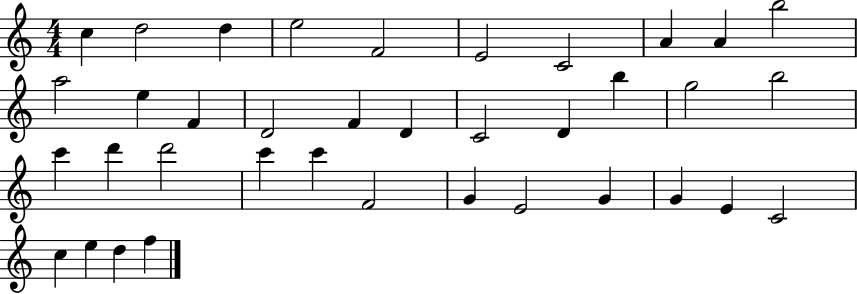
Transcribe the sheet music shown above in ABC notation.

X:1
T:
M:4/4
L:1/8
K:C
c2 d4 d2 | e4 F4 | E4 C4 | A2 A2 b4 |
a4 e2 F2 | D4 F2 D2 | C4 D2 b2 | g4 b4 |
c'2 d'2 d'4 | c'2 c'2 F4 | G2 E4 G2 | G2 E2 C4 |
c2 e2 d2 f2 |]